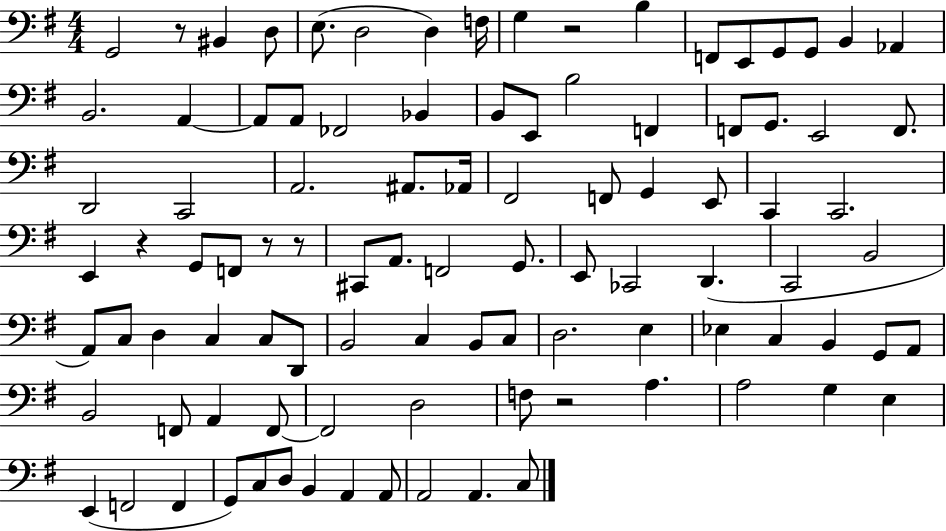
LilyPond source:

{
  \clef bass
  \numericTimeSignature
  \time 4/4
  \key g \major
  g,2 r8 bis,4 d8 | e8.( d2 d4) f16 | g4 r2 b4 | f,8 e,8 g,8 g,8 b,4 aes,4 | \break b,2. a,4~ | a,8 a,8 fes,2 bes,4 | b,8 e,8 b2 f,4 | f,8 g,8. e,2 f,8. | \break d,2 c,2 | a,2. ais,8. aes,16 | fis,2 f,8 g,4 e,8 | c,4 c,2. | \break e,4 r4 g,8 f,8 r8 r8 | cis,8 a,8. f,2 g,8. | e,8 ces,2 d,4.( | c,2 b,2 | \break a,8) c8 d4 c4 c8 d,8 | b,2 c4 b,8 c8 | d2. e4 | ees4 c4 b,4 g,8 a,8 | \break b,2 f,8 a,4 f,8~ | f,2 d2 | f8 r2 a4. | a2 g4 e4 | \break e,4( f,2 f,4 | g,8) c8 d8 b,4 a,4 a,8 | a,2 a,4. c8 | \bar "|."
}